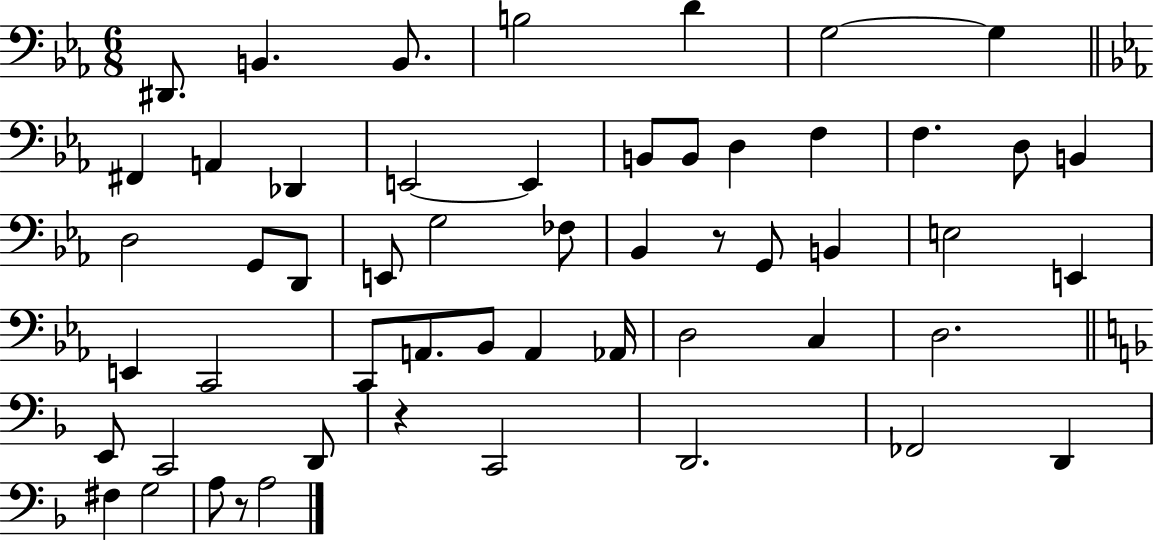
{
  \clef bass
  \numericTimeSignature
  \time 6/8
  \key ees \major
  dis,8. b,4. b,8. | b2 d'4 | g2~ g4 | \bar "||" \break \key ees \major fis,4 a,4 des,4 | e,2~ e,4 | b,8 b,8 d4 f4 | f4. d8 b,4 | \break d2 g,8 d,8 | e,8 g2 fes8 | bes,4 r8 g,8 b,4 | e2 e,4 | \break e,4 c,2 | c,8 a,8. bes,8 a,4 aes,16 | d2 c4 | d2. | \break \bar "||" \break \key d \minor e,8 c,2 d,8 | r4 c,2 | d,2. | fes,2 d,4 | \break fis4 g2 | a8 r8 a2 | \bar "|."
}